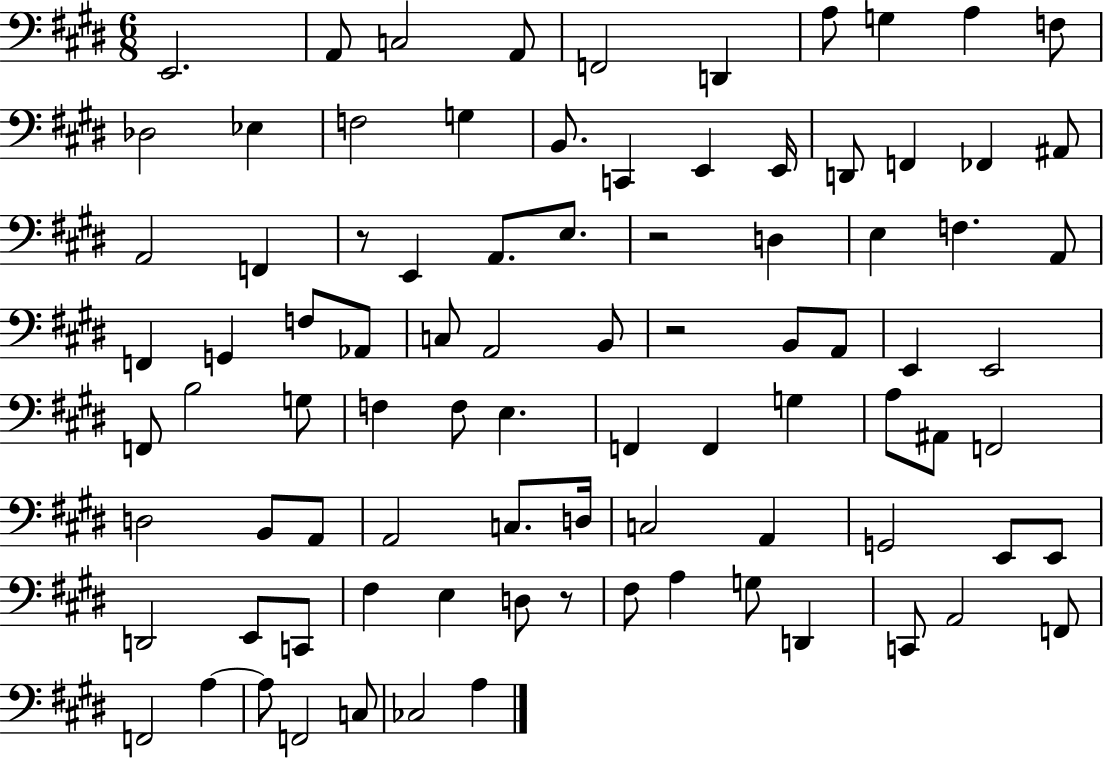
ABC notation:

X:1
T:
M:6/8
L:1/8
K:E clef=bass
E,,6 | A,, =C,4 A,, | =F,,4 =D,,2 | A, =G,2 A,2 =F, |
_D,4 _E,2 | =F,4 =G,2 | B,,3/2 =C,,2 E,,2 E,,/2 | =D,, =F,,2 _F,,2 ^A,, |
A,,4 =F,,2 | z E,,2 A,,3/2 E,3/2 | z4 =D,2 | E,2 =F,3 A,, |
=F,,2 =G,,2 =F, _A,, | =C, A,,4 B,, | z4 B,, A,, | E,,2 E,,4 |
=F,, B,4 =G, | =F,2 =F, E,3 | =F,,2 =F,,2 =G,2 | A, ^A,, =F,,4 |
=D,4 B,, A,, | A,,4 =C,3/2 =D,/2 | =C,4 A,,2 | =G,,4 E,, E,, |
=D,,4 E,, =C,, | F,2 E,2 =D, z | F, A,2 =G, =D,,2 | =C,, A,,4 =F,, |
=F,,4 A,2- | A, =F,,4 =C, | _C,4 A,2 |]